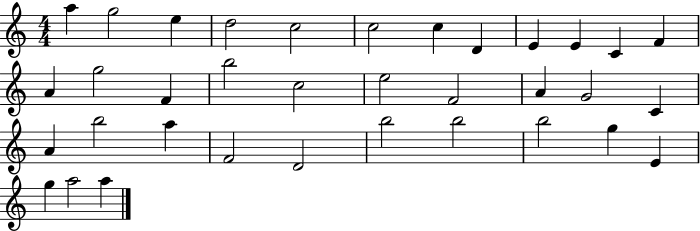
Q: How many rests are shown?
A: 0